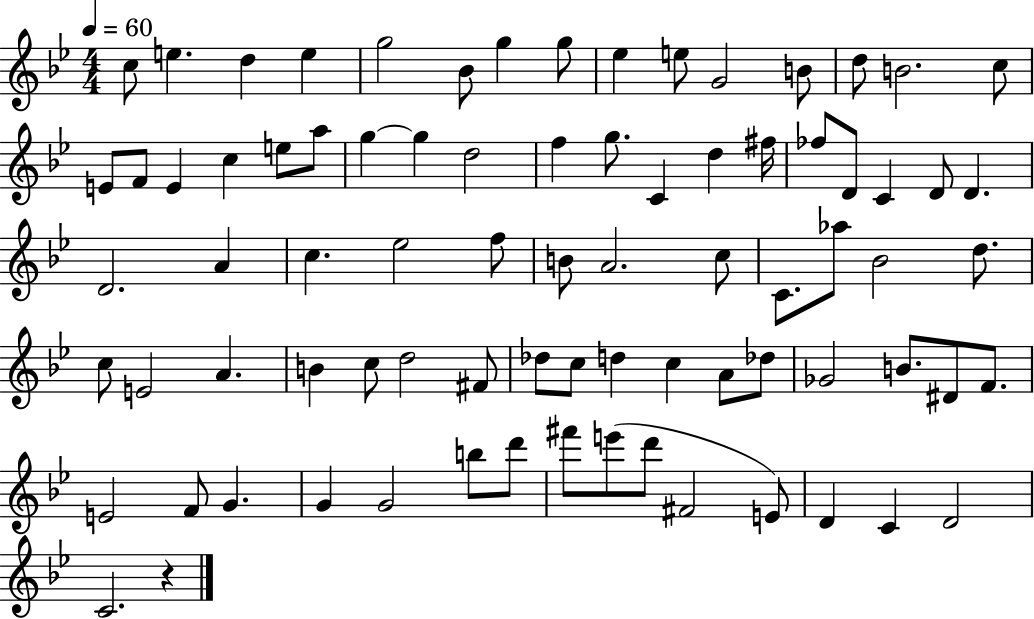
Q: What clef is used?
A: treble